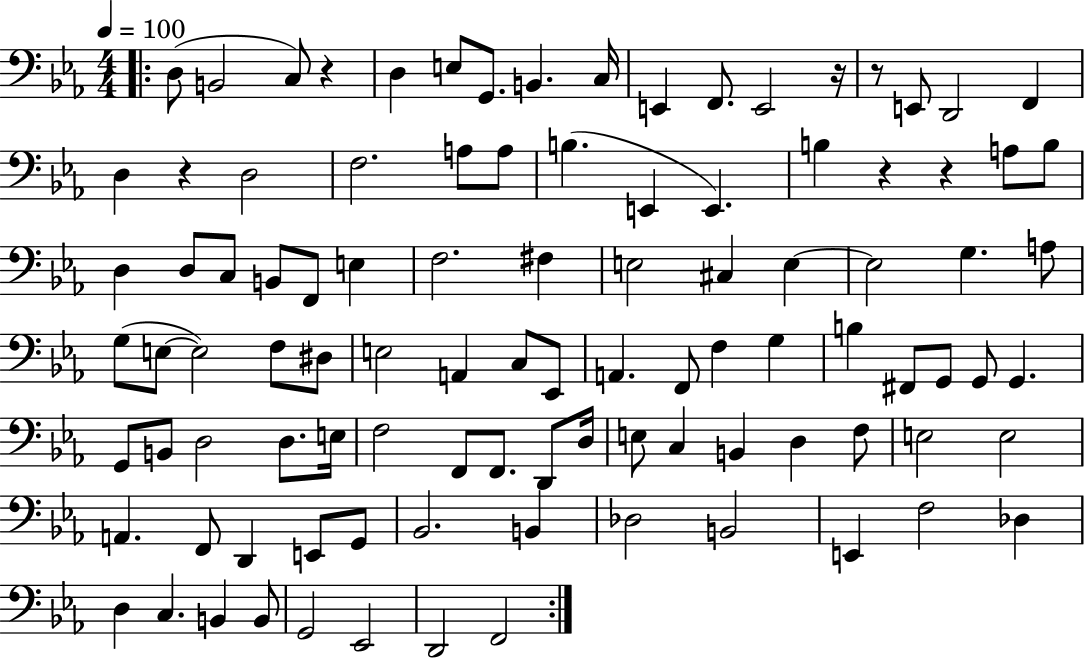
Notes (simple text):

D3/e B2/h C3/e R/q D3/q E3/e G2/e. B2/q. C3/s E2/q F2/e. E2/h R/s R/e E2/e D2/h F2/q D3/q R/q D3/h F3/h. A3/e A3/e B3/q. E2/q E2/q. B3/q R/q R/q A3/e B3/e D3/q D3/e C3/e B2/e F2/e E3/q F3/h. F#3/q E3/h C#3/q E3/q E3/h G3/q. A3/e G3/e E3/e E3/h F3/e D#3/e E3/h A2/q C3/e Eb2/e A2/q. F2/e F3/q G3/q B3/q F#2/e G2/e G2/e G2/q. G2/e B2/e D3/h D3/e. E3/s F3/h F2/e F2/e. D2/e D3/s E3/e C3/q B2/q D3/q F3/e E3/h E3/h A2/q. F2/e D2/q E2/e G2/e Bb2/h. B2/q Db3/h B2/h E2/q F3/h Db3/q D3/q C3/q. B2/q B2/e G2/h Eb2/h D2/h F2/h